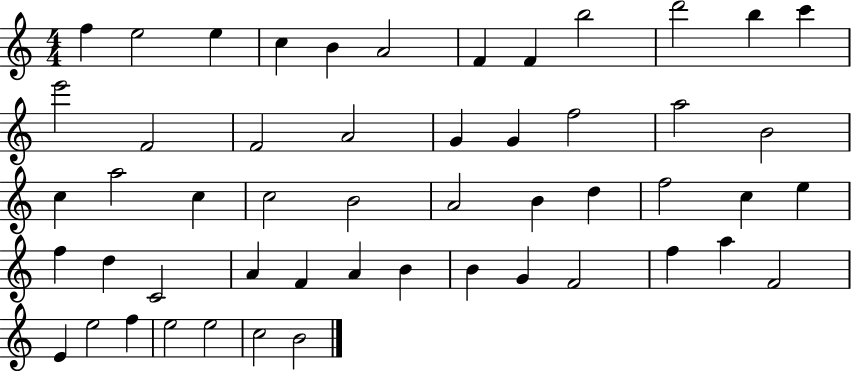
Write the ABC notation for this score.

X:1
T:
M:4/4
L:1/8
K:C
f2 e4 e2 | c2 B2 A4 | F2 F2 b4 | d'4 b2 c'2 |
e'4 F4 | F4 A4 | G2 G2 f4 | a4 B4 |
c2 a4 c2 | c4 B4 | A4 B2 d2 | f4 c2 e2 |
f2 d2 C4 | A2 F2 A2 B2 | B2 G2 F4 | f2 a2 F4 |
E2 e4 f2 | e4 e4 | c4 B4 |]